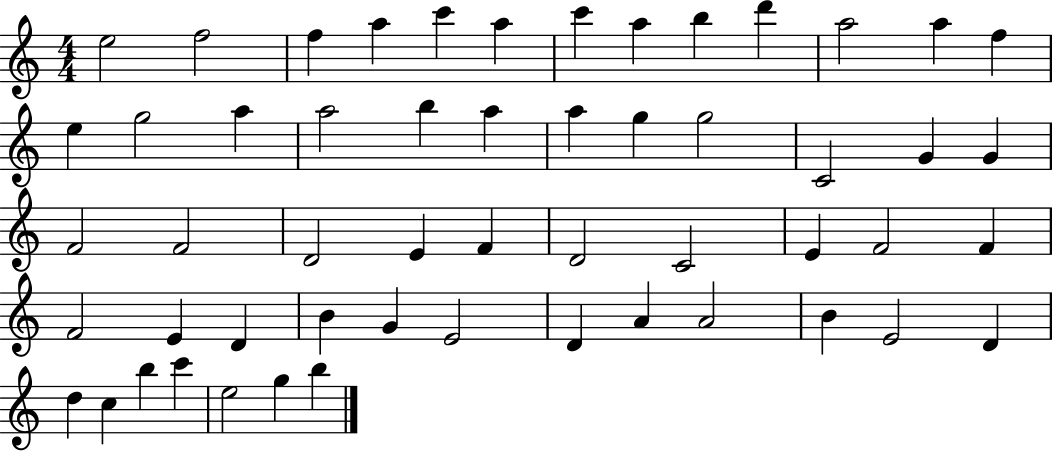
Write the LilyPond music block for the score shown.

{
  \clef treble
  \numericTimeSignature
  \time 4/4
  \key c \major
  e''2 f''2 | f''4 a''4 c'''4 a''4 | c'''4 a''4 b''4 d'''4 | a''2 a''4 f''4 | \break e''4 g''2 a''4 | a''2 b''4 a''4 | a''4 g''4 g''2 | c'2 g'4 g'4 | \break f'2 f'2 | d'2 e'4 f'4 | d'2 c'2 | e'4 f'2 f'4 | \break f'2 e'4 d'4 | b'4 g'4 e'2 | d'4 a'4 a'2 | b'4 e'2 d'4 | \break d''4 c''4 b''4 c'''4 | e''2 g''4 b''4 | \bar "|."
}